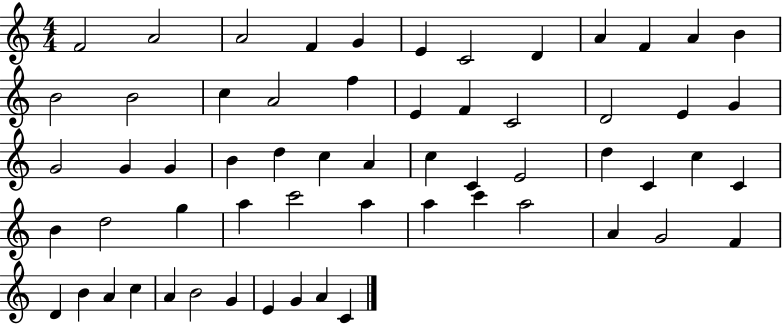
X:1
T:
M:4/4
L:1/8
K:C
F4 A4 | A4 F2 G2 | E2 C4 D2 | A2 F2 A2 B2 |
B4 B4 | c2 A4 f2 | E2 F2 C4 | D4 E2 G2 |
G4 G2 G2 | B2 d2 c2 A2 | c2 C2 E4 | d2 C2 c2 C2 |
B2 d4 g2 | a2 c'4 a2 | a2 c'2 a4 | A2 G4 F2 |
D2 B2 A2 c2 | A2 B4 G2 | E2 G2 A2 C2 |]